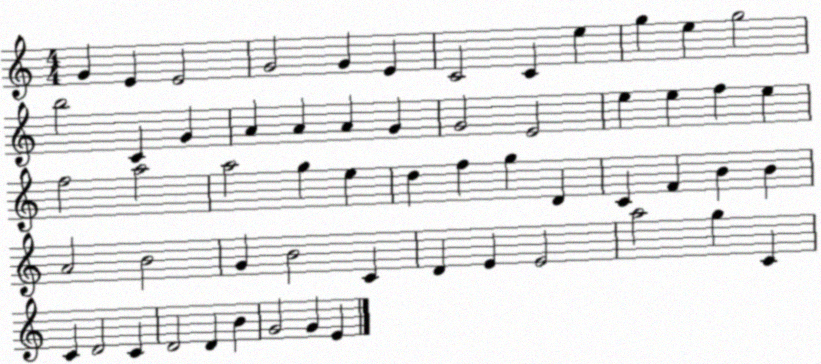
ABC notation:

X:1
T:
M:4/4
L:1/8
K:C
G2 E2 E4 | G4 G2 E2 | C4 C2 e2 | g2 e2 g4 |
b4 C2 G2 | A2 A2 A2 G2 | G4 E4 | e2 e2 f2 e2 |
f4 a4 | a4 g2 e2 | d2 f2 g2 D2 | C2 F2 B2 B2 |
A4 B4 | G2 B4 C2 | D2 E2 E4 | a4 g2 C2 |
C2 D4 C2 | D4 D2 B2 | G4 G2 E2 |]